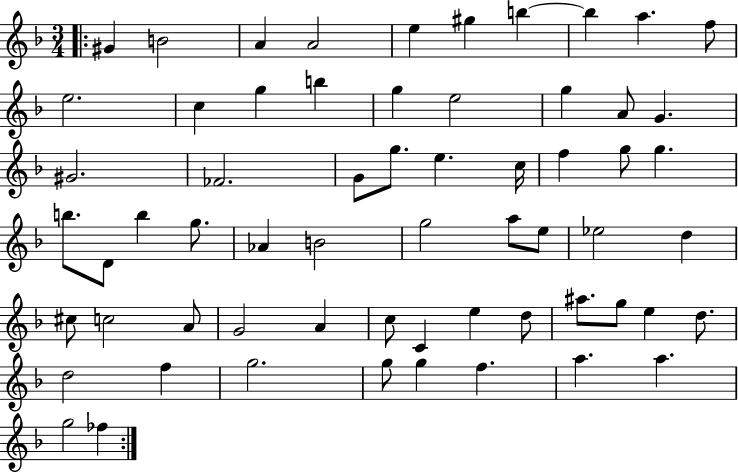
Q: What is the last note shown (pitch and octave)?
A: Fb5